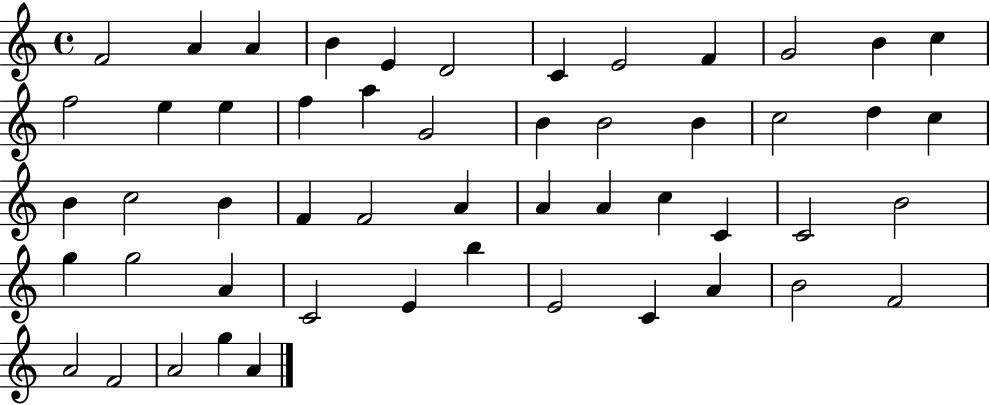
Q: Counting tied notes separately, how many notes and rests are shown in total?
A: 52